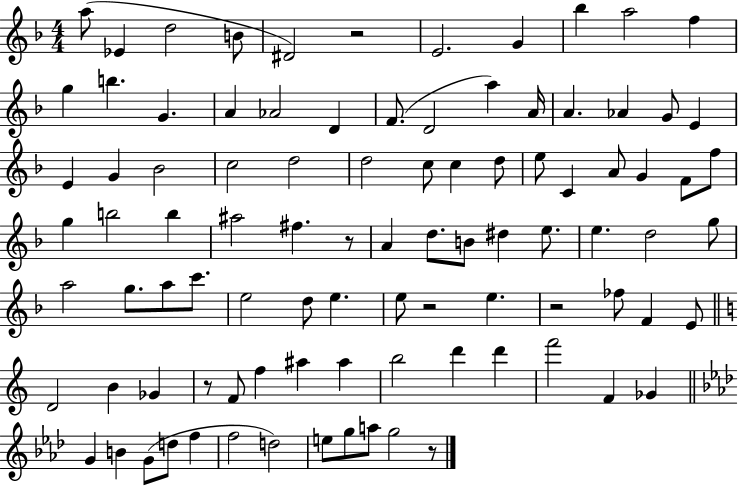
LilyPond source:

{
  \clef treble
  \numericTimeSignature
  \time 4/4
  \key f \major
  a''8( ees'4 d''2 b'8 | dis'2) r2 | e'2. g'4 | bes''4 a''2 f''4 | \break g''4 b''4. g'4. | a'4 aes'2 d'4 | f'8.( d'2 a''4) a'16 | a'4. aes'4 g'8 e'4 | \break e'4 g'4 bes'2 | c''2 d''2 | d''2 c''8 c''4 d''8 | e''8 c'4 a'8 g'4 f'8 f''8 | \break g''4 b''2 b''4 | ais''2 fis''4. r8 | a'4 d''8. b'8 dis''4 e''8. | e''4. d''2 g''8 | \break a''2 g''8. a''8 c'''8. | e''2 d''8 e''4. | e''8 r2 e''4. | r2 fes''8 f'4 e'8 | \break \bar "||" \break \key a \minor d'2 b'4 ges'4 | r8 f'8 f''4 ais''4 ais''4 | b''2 d'''4 d'''4 | f'''2 f'4 ges'4 | \break \bar "||" \break \key aes \major g'4 b'4 g'8( d''8 f''4 | f''2 d''2) | e''8 g''8 a''8 g''2 r8 | \bar "|."
}